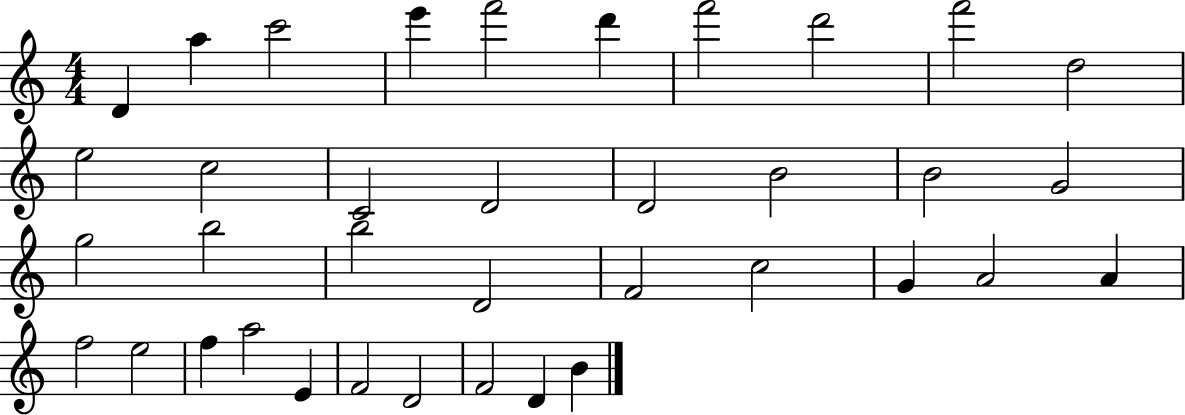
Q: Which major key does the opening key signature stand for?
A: C major